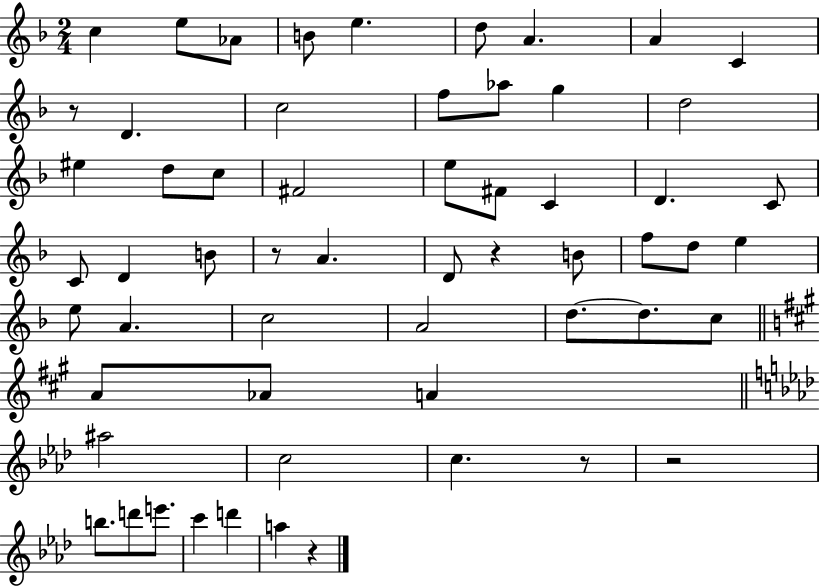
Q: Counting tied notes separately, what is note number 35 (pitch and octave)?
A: A4